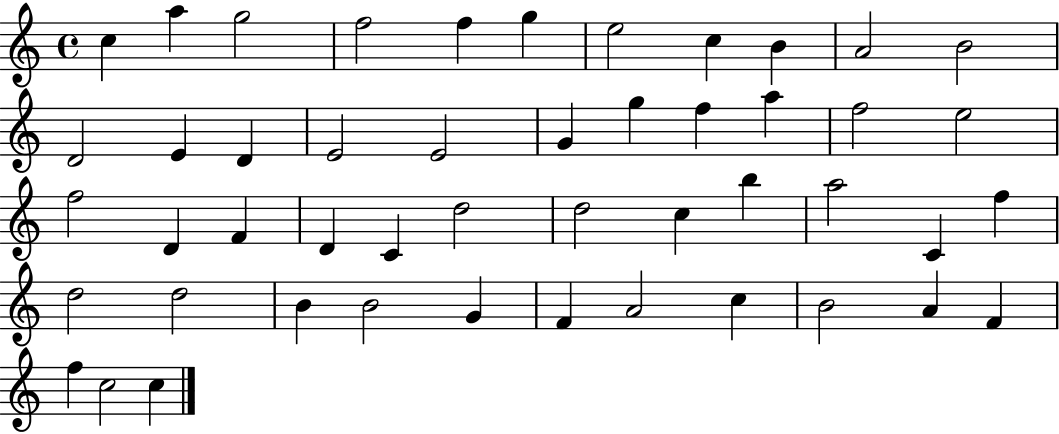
C5/q A5/q G5/h F5/h F5/q G5/q E5/h C5/q B4/q A4/h B4/h D4/h E4/q D4/q E4/h E4/h G4/q G5/q F5/q A5/q F5/h E5/h F5/h D4/q F4/q D4/q C4/q D5/h D5/h C5/q B5/q A5/h C4/q F5/q D5/h D5/h B4/q B4/h G4/q F4/q A4/h C5/q B4/h A4/q F4/q F5/q C5/h C5/q